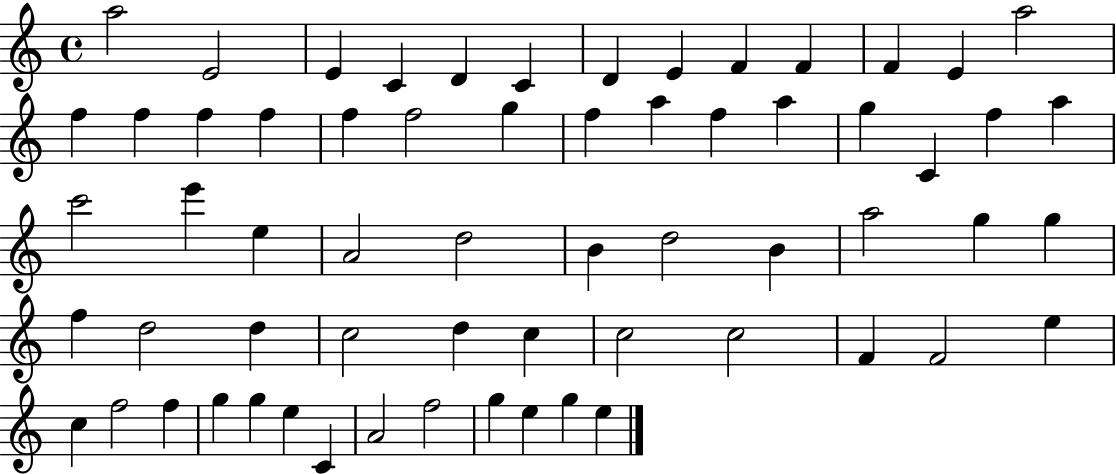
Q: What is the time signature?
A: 4/4